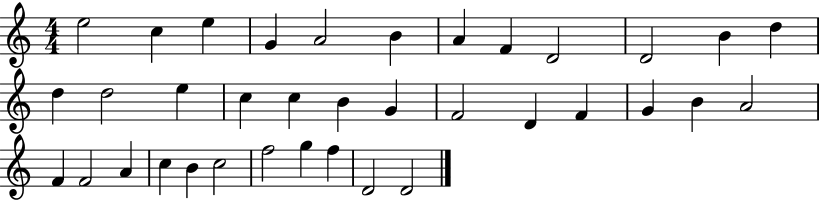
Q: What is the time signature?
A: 4/4